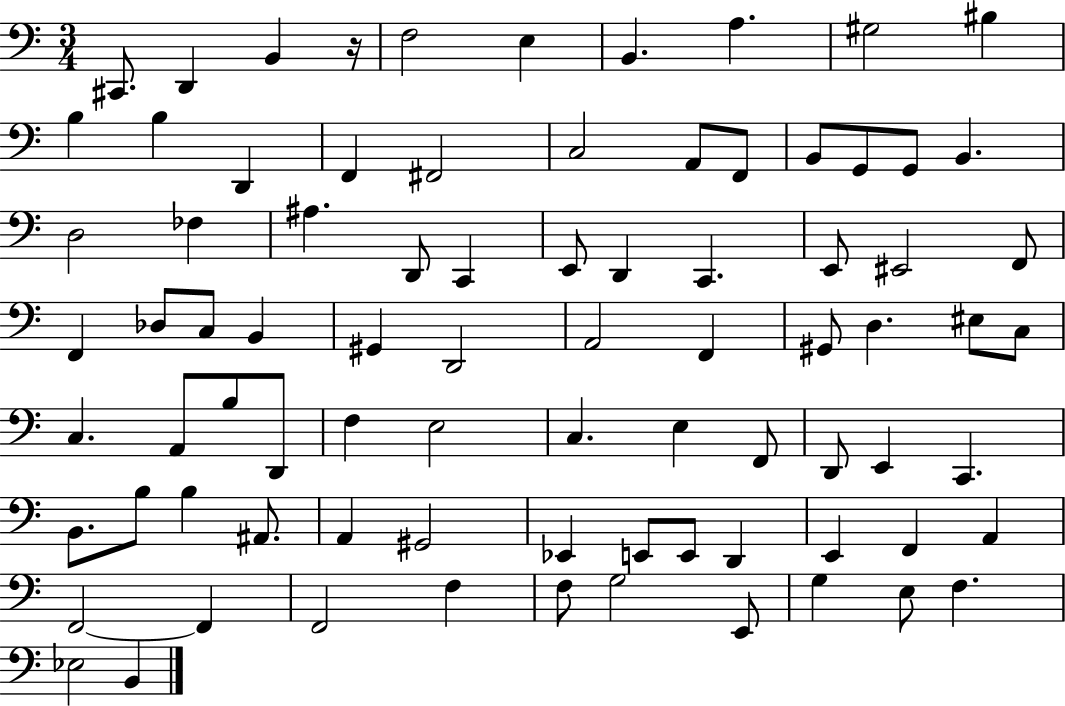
C#2/e. D2/q B2/q R/s F3/h E3/q B2/q. A3/q. G#3/h B#3/q B3/q B3/q D2/q F2/q F#2/h C3/h A2/e F2/e B2/e G2/e G2/e B2/q. D3/h Fb3/q A#3/q. D2/e C2/q E2/e D2/q C2/q. E2/e E#2/h F2/e F2/q Db3/e C3/e B2/q G#2/q D2/h A2/h F2/q G#2/e D3/q. E#3/e C3/e C3/q. A2/e B3/e D2/e F3/q E3/h C3/q. E3/q F2/e D2/e E2/q C2/q. B2/e. B3/e B3/q A#2/e. A2/q G#2/h Eb2/q E2/e E2/e D2/q E2/q F2/q A2/q F2/h F2/q F2/h F3/q F3/e G3/h E2/e G3/q E3/e F3/q. Eb3/h B2/q